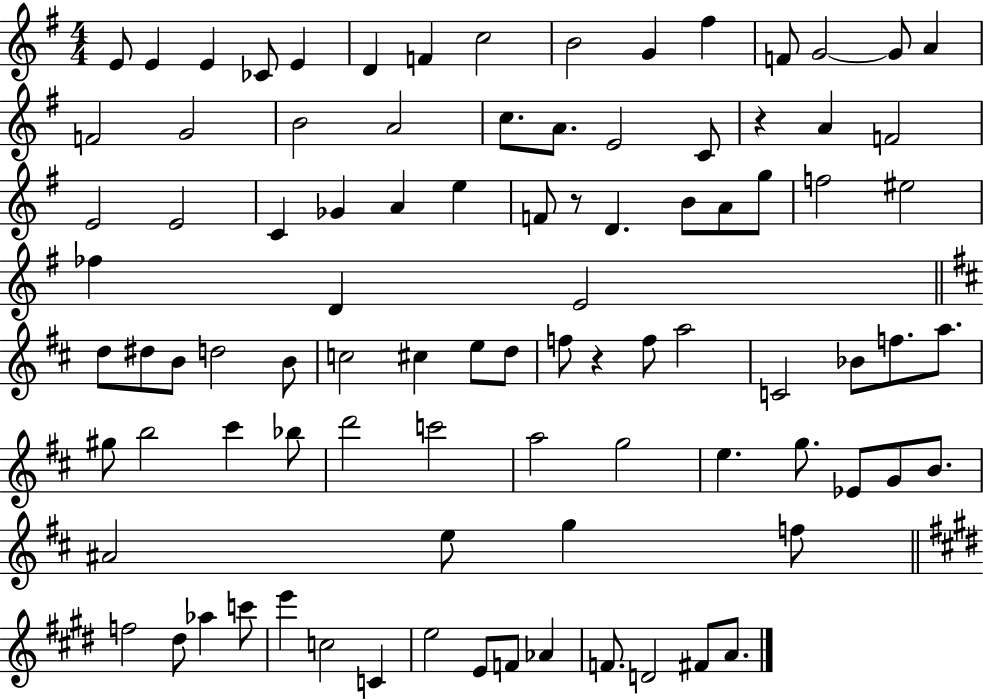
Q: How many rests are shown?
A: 3